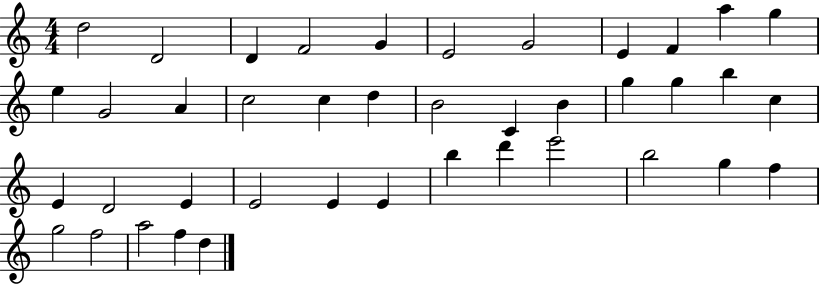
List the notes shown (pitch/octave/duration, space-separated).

D5/h D4/h D4/q F4/h G4/q E4/h G4/h E4/q F4/q A5/q G5/q E5/q G4/h A4/q C5/h C5/q D5/q B4/h C4/q B4/q G5/q G5/q B5/q C5/q E4/q D4/h E4/q E4/h E4/q E4/q B5/q D6/q E6/h B5/h G5/q F5/q G5/h F5/h A5/h F5/q D5/q